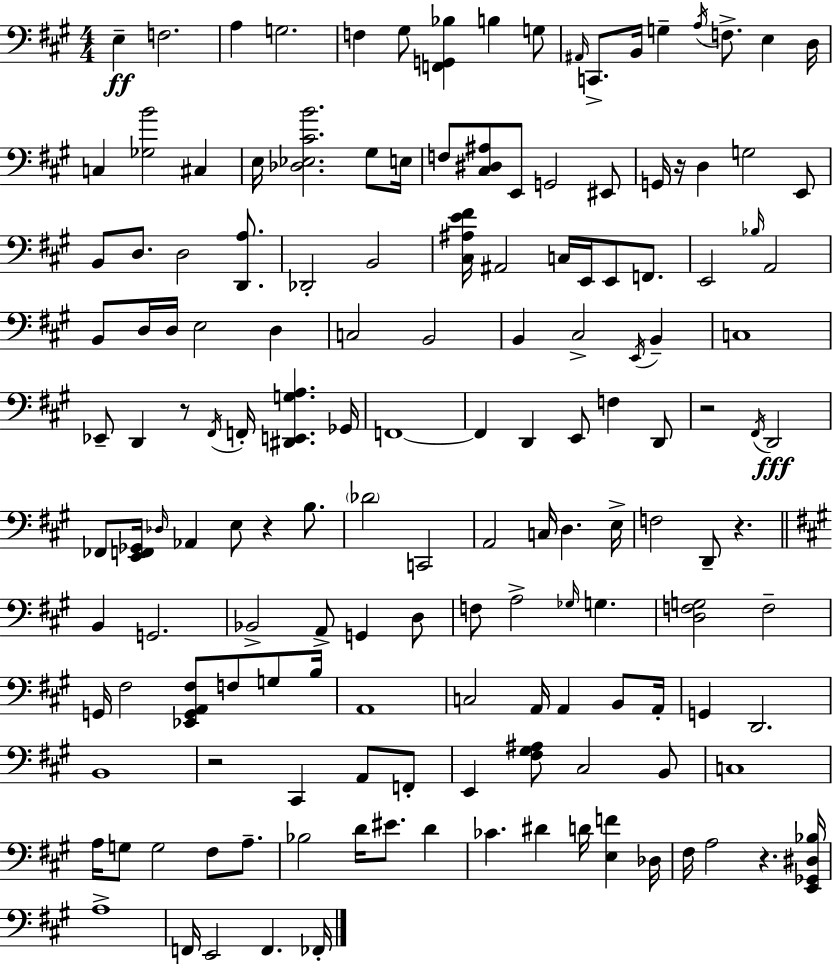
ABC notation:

X:1
T:
M:4/4
L:1/8
K:A clef=bass
!ff!!tenuto!E,2 =F,6 | A,2 =G,6 | =F,2 G, [=F,,=G,,_B,]2 =B,2 =G, | {^A,,/2} !accent!=C,,3/2 B,,/2 !tenuto!=G,2 {/=A,/2} !accent!=F,3/2 E,2 D,/2 |
=C,2 [_G,B]4 ^C,2 | E,/2 [_D,_E,CB]6 G, =E,/2 | =F, [C,^D,^A,] E,, =G,,4 ^E,, | =G,,/2 z/2 D,2 =G,4 E,, |
B,, D,3/2 D,4 [D,,A,]3/2 | ._D,,4 B,,4 | [C,^A,EF]/2 ^A,,4 =C,/2 E,,/2 E,, =F,,3/2 | E,,4 {_B,/2} A,,4 |
B,, D,/2 D,/2 E,4 D,2 | =C,4 B,,4 | B,,2 !accent!C,4 {/E,,/2} !tenuto!B,,2 | =C,8 |
!tenuto!_E,, D,,2 z {/F,,/2} .=F,,/2 [^D,,=E,,=G,A,]3 _G,,/2 | =F,,8- | =F,,2 D,,2 E,, =F,2 D,, | z4 {/F,,/2} !fff!D,,4 |
_F,, [E,,=F,,_G,,]/2 {_D,/2} _A,,2 E, z2 B,3/2 | _D4 =C,,4 | A,,4 =C,/2 D,3 !accent!E,/2 | =F,4 !tenuto!D,, z3 ||
K:A clef=bass
B,,2 =G,,6 | !accent!_B,,4 !accent!A,, =G,,2 D, | =F, !accent!A,4 {_G,/2} =G,3 | [D,=F,=G,]4 !tenuto!=F,4 |
=G,,/2 F,4 [_E,,=G,,A,,F,] =F, =G, B,/2 | A,,8 | =C,4 A,,/2 A,,2 B,, .A,,/2 | =G,,2 D,,6 |
B,,8 | z4 C,,2 A,, .=F,, | E,,2 [F,G,^A,] C,4 B,, | =C,8 |
A,/2 =G, =G,4 F, !tenuto!A,3/2 | _B,4 D/2 ^E3/2 D2 | _C3 ^D2 =D/2 [E,=F]2 _D,/2 | F,/2 A,4 z3 [E,,_G,,^D,_B,]/2 |
!accent!A,8 | =F,,/2 E,,4 =F,,3 ._F,,/2 |]